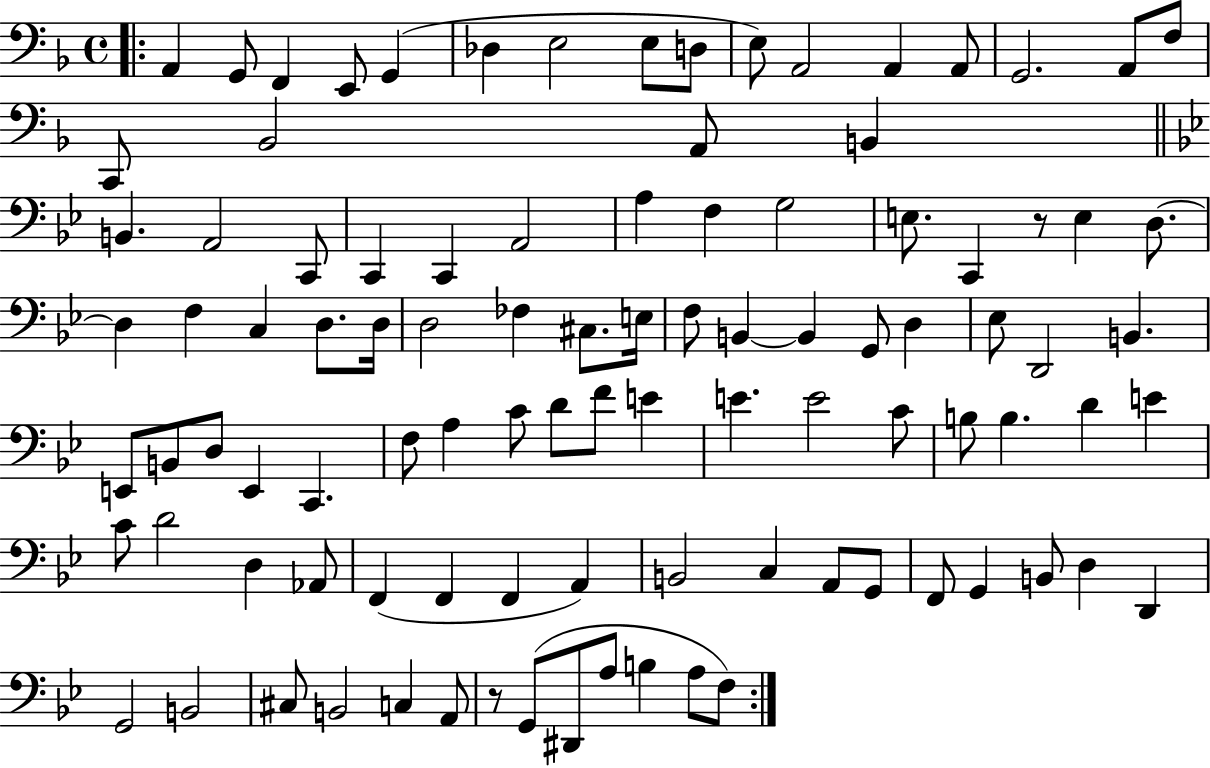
{
  \clef bass
  \time 4/4
  \defaultTimeSignature
  \key f \major
  \repeat volta 2 { \bar ".|:" a,4 g,8 f,4 e,8 g,4( | des4 e2 e8 d8 | e8) a,2 a,4 a,8 | g,2. a,8 f8 | \break c,8 bes,2 a,8 b,4 | \bar "||" \break \key bes \major b,4. a,2 c,8 | c,4 c,4 a,2 | a4 f4 g2 | e8. c,4 r8 e4 d8.~ | \break d4 f4 c4 d8. d16 | d2 fes4 cis8. e16 | f8 b,4~ b,4 g,8 d4 | ees8 d,2 b,4. | \break e,8 b,8 d8 e,4 c,4. | f8 a4 c'8 d'8 f'8 e'4 | e'4. e'2 c'8 | b8 b4. d'4 e'4 | \break c'8 d'2 d4 aes,8 | f,4( f,4 f,4 a,4) | b,2 c4 a,8 g,8 | f,8 g,4 b,8 d4 d,4 | \break g,2 b,2 | cis8 b,2 c4 a,8 | r8 g,8( dis,8 a8 b4 a8 f8) | }
}